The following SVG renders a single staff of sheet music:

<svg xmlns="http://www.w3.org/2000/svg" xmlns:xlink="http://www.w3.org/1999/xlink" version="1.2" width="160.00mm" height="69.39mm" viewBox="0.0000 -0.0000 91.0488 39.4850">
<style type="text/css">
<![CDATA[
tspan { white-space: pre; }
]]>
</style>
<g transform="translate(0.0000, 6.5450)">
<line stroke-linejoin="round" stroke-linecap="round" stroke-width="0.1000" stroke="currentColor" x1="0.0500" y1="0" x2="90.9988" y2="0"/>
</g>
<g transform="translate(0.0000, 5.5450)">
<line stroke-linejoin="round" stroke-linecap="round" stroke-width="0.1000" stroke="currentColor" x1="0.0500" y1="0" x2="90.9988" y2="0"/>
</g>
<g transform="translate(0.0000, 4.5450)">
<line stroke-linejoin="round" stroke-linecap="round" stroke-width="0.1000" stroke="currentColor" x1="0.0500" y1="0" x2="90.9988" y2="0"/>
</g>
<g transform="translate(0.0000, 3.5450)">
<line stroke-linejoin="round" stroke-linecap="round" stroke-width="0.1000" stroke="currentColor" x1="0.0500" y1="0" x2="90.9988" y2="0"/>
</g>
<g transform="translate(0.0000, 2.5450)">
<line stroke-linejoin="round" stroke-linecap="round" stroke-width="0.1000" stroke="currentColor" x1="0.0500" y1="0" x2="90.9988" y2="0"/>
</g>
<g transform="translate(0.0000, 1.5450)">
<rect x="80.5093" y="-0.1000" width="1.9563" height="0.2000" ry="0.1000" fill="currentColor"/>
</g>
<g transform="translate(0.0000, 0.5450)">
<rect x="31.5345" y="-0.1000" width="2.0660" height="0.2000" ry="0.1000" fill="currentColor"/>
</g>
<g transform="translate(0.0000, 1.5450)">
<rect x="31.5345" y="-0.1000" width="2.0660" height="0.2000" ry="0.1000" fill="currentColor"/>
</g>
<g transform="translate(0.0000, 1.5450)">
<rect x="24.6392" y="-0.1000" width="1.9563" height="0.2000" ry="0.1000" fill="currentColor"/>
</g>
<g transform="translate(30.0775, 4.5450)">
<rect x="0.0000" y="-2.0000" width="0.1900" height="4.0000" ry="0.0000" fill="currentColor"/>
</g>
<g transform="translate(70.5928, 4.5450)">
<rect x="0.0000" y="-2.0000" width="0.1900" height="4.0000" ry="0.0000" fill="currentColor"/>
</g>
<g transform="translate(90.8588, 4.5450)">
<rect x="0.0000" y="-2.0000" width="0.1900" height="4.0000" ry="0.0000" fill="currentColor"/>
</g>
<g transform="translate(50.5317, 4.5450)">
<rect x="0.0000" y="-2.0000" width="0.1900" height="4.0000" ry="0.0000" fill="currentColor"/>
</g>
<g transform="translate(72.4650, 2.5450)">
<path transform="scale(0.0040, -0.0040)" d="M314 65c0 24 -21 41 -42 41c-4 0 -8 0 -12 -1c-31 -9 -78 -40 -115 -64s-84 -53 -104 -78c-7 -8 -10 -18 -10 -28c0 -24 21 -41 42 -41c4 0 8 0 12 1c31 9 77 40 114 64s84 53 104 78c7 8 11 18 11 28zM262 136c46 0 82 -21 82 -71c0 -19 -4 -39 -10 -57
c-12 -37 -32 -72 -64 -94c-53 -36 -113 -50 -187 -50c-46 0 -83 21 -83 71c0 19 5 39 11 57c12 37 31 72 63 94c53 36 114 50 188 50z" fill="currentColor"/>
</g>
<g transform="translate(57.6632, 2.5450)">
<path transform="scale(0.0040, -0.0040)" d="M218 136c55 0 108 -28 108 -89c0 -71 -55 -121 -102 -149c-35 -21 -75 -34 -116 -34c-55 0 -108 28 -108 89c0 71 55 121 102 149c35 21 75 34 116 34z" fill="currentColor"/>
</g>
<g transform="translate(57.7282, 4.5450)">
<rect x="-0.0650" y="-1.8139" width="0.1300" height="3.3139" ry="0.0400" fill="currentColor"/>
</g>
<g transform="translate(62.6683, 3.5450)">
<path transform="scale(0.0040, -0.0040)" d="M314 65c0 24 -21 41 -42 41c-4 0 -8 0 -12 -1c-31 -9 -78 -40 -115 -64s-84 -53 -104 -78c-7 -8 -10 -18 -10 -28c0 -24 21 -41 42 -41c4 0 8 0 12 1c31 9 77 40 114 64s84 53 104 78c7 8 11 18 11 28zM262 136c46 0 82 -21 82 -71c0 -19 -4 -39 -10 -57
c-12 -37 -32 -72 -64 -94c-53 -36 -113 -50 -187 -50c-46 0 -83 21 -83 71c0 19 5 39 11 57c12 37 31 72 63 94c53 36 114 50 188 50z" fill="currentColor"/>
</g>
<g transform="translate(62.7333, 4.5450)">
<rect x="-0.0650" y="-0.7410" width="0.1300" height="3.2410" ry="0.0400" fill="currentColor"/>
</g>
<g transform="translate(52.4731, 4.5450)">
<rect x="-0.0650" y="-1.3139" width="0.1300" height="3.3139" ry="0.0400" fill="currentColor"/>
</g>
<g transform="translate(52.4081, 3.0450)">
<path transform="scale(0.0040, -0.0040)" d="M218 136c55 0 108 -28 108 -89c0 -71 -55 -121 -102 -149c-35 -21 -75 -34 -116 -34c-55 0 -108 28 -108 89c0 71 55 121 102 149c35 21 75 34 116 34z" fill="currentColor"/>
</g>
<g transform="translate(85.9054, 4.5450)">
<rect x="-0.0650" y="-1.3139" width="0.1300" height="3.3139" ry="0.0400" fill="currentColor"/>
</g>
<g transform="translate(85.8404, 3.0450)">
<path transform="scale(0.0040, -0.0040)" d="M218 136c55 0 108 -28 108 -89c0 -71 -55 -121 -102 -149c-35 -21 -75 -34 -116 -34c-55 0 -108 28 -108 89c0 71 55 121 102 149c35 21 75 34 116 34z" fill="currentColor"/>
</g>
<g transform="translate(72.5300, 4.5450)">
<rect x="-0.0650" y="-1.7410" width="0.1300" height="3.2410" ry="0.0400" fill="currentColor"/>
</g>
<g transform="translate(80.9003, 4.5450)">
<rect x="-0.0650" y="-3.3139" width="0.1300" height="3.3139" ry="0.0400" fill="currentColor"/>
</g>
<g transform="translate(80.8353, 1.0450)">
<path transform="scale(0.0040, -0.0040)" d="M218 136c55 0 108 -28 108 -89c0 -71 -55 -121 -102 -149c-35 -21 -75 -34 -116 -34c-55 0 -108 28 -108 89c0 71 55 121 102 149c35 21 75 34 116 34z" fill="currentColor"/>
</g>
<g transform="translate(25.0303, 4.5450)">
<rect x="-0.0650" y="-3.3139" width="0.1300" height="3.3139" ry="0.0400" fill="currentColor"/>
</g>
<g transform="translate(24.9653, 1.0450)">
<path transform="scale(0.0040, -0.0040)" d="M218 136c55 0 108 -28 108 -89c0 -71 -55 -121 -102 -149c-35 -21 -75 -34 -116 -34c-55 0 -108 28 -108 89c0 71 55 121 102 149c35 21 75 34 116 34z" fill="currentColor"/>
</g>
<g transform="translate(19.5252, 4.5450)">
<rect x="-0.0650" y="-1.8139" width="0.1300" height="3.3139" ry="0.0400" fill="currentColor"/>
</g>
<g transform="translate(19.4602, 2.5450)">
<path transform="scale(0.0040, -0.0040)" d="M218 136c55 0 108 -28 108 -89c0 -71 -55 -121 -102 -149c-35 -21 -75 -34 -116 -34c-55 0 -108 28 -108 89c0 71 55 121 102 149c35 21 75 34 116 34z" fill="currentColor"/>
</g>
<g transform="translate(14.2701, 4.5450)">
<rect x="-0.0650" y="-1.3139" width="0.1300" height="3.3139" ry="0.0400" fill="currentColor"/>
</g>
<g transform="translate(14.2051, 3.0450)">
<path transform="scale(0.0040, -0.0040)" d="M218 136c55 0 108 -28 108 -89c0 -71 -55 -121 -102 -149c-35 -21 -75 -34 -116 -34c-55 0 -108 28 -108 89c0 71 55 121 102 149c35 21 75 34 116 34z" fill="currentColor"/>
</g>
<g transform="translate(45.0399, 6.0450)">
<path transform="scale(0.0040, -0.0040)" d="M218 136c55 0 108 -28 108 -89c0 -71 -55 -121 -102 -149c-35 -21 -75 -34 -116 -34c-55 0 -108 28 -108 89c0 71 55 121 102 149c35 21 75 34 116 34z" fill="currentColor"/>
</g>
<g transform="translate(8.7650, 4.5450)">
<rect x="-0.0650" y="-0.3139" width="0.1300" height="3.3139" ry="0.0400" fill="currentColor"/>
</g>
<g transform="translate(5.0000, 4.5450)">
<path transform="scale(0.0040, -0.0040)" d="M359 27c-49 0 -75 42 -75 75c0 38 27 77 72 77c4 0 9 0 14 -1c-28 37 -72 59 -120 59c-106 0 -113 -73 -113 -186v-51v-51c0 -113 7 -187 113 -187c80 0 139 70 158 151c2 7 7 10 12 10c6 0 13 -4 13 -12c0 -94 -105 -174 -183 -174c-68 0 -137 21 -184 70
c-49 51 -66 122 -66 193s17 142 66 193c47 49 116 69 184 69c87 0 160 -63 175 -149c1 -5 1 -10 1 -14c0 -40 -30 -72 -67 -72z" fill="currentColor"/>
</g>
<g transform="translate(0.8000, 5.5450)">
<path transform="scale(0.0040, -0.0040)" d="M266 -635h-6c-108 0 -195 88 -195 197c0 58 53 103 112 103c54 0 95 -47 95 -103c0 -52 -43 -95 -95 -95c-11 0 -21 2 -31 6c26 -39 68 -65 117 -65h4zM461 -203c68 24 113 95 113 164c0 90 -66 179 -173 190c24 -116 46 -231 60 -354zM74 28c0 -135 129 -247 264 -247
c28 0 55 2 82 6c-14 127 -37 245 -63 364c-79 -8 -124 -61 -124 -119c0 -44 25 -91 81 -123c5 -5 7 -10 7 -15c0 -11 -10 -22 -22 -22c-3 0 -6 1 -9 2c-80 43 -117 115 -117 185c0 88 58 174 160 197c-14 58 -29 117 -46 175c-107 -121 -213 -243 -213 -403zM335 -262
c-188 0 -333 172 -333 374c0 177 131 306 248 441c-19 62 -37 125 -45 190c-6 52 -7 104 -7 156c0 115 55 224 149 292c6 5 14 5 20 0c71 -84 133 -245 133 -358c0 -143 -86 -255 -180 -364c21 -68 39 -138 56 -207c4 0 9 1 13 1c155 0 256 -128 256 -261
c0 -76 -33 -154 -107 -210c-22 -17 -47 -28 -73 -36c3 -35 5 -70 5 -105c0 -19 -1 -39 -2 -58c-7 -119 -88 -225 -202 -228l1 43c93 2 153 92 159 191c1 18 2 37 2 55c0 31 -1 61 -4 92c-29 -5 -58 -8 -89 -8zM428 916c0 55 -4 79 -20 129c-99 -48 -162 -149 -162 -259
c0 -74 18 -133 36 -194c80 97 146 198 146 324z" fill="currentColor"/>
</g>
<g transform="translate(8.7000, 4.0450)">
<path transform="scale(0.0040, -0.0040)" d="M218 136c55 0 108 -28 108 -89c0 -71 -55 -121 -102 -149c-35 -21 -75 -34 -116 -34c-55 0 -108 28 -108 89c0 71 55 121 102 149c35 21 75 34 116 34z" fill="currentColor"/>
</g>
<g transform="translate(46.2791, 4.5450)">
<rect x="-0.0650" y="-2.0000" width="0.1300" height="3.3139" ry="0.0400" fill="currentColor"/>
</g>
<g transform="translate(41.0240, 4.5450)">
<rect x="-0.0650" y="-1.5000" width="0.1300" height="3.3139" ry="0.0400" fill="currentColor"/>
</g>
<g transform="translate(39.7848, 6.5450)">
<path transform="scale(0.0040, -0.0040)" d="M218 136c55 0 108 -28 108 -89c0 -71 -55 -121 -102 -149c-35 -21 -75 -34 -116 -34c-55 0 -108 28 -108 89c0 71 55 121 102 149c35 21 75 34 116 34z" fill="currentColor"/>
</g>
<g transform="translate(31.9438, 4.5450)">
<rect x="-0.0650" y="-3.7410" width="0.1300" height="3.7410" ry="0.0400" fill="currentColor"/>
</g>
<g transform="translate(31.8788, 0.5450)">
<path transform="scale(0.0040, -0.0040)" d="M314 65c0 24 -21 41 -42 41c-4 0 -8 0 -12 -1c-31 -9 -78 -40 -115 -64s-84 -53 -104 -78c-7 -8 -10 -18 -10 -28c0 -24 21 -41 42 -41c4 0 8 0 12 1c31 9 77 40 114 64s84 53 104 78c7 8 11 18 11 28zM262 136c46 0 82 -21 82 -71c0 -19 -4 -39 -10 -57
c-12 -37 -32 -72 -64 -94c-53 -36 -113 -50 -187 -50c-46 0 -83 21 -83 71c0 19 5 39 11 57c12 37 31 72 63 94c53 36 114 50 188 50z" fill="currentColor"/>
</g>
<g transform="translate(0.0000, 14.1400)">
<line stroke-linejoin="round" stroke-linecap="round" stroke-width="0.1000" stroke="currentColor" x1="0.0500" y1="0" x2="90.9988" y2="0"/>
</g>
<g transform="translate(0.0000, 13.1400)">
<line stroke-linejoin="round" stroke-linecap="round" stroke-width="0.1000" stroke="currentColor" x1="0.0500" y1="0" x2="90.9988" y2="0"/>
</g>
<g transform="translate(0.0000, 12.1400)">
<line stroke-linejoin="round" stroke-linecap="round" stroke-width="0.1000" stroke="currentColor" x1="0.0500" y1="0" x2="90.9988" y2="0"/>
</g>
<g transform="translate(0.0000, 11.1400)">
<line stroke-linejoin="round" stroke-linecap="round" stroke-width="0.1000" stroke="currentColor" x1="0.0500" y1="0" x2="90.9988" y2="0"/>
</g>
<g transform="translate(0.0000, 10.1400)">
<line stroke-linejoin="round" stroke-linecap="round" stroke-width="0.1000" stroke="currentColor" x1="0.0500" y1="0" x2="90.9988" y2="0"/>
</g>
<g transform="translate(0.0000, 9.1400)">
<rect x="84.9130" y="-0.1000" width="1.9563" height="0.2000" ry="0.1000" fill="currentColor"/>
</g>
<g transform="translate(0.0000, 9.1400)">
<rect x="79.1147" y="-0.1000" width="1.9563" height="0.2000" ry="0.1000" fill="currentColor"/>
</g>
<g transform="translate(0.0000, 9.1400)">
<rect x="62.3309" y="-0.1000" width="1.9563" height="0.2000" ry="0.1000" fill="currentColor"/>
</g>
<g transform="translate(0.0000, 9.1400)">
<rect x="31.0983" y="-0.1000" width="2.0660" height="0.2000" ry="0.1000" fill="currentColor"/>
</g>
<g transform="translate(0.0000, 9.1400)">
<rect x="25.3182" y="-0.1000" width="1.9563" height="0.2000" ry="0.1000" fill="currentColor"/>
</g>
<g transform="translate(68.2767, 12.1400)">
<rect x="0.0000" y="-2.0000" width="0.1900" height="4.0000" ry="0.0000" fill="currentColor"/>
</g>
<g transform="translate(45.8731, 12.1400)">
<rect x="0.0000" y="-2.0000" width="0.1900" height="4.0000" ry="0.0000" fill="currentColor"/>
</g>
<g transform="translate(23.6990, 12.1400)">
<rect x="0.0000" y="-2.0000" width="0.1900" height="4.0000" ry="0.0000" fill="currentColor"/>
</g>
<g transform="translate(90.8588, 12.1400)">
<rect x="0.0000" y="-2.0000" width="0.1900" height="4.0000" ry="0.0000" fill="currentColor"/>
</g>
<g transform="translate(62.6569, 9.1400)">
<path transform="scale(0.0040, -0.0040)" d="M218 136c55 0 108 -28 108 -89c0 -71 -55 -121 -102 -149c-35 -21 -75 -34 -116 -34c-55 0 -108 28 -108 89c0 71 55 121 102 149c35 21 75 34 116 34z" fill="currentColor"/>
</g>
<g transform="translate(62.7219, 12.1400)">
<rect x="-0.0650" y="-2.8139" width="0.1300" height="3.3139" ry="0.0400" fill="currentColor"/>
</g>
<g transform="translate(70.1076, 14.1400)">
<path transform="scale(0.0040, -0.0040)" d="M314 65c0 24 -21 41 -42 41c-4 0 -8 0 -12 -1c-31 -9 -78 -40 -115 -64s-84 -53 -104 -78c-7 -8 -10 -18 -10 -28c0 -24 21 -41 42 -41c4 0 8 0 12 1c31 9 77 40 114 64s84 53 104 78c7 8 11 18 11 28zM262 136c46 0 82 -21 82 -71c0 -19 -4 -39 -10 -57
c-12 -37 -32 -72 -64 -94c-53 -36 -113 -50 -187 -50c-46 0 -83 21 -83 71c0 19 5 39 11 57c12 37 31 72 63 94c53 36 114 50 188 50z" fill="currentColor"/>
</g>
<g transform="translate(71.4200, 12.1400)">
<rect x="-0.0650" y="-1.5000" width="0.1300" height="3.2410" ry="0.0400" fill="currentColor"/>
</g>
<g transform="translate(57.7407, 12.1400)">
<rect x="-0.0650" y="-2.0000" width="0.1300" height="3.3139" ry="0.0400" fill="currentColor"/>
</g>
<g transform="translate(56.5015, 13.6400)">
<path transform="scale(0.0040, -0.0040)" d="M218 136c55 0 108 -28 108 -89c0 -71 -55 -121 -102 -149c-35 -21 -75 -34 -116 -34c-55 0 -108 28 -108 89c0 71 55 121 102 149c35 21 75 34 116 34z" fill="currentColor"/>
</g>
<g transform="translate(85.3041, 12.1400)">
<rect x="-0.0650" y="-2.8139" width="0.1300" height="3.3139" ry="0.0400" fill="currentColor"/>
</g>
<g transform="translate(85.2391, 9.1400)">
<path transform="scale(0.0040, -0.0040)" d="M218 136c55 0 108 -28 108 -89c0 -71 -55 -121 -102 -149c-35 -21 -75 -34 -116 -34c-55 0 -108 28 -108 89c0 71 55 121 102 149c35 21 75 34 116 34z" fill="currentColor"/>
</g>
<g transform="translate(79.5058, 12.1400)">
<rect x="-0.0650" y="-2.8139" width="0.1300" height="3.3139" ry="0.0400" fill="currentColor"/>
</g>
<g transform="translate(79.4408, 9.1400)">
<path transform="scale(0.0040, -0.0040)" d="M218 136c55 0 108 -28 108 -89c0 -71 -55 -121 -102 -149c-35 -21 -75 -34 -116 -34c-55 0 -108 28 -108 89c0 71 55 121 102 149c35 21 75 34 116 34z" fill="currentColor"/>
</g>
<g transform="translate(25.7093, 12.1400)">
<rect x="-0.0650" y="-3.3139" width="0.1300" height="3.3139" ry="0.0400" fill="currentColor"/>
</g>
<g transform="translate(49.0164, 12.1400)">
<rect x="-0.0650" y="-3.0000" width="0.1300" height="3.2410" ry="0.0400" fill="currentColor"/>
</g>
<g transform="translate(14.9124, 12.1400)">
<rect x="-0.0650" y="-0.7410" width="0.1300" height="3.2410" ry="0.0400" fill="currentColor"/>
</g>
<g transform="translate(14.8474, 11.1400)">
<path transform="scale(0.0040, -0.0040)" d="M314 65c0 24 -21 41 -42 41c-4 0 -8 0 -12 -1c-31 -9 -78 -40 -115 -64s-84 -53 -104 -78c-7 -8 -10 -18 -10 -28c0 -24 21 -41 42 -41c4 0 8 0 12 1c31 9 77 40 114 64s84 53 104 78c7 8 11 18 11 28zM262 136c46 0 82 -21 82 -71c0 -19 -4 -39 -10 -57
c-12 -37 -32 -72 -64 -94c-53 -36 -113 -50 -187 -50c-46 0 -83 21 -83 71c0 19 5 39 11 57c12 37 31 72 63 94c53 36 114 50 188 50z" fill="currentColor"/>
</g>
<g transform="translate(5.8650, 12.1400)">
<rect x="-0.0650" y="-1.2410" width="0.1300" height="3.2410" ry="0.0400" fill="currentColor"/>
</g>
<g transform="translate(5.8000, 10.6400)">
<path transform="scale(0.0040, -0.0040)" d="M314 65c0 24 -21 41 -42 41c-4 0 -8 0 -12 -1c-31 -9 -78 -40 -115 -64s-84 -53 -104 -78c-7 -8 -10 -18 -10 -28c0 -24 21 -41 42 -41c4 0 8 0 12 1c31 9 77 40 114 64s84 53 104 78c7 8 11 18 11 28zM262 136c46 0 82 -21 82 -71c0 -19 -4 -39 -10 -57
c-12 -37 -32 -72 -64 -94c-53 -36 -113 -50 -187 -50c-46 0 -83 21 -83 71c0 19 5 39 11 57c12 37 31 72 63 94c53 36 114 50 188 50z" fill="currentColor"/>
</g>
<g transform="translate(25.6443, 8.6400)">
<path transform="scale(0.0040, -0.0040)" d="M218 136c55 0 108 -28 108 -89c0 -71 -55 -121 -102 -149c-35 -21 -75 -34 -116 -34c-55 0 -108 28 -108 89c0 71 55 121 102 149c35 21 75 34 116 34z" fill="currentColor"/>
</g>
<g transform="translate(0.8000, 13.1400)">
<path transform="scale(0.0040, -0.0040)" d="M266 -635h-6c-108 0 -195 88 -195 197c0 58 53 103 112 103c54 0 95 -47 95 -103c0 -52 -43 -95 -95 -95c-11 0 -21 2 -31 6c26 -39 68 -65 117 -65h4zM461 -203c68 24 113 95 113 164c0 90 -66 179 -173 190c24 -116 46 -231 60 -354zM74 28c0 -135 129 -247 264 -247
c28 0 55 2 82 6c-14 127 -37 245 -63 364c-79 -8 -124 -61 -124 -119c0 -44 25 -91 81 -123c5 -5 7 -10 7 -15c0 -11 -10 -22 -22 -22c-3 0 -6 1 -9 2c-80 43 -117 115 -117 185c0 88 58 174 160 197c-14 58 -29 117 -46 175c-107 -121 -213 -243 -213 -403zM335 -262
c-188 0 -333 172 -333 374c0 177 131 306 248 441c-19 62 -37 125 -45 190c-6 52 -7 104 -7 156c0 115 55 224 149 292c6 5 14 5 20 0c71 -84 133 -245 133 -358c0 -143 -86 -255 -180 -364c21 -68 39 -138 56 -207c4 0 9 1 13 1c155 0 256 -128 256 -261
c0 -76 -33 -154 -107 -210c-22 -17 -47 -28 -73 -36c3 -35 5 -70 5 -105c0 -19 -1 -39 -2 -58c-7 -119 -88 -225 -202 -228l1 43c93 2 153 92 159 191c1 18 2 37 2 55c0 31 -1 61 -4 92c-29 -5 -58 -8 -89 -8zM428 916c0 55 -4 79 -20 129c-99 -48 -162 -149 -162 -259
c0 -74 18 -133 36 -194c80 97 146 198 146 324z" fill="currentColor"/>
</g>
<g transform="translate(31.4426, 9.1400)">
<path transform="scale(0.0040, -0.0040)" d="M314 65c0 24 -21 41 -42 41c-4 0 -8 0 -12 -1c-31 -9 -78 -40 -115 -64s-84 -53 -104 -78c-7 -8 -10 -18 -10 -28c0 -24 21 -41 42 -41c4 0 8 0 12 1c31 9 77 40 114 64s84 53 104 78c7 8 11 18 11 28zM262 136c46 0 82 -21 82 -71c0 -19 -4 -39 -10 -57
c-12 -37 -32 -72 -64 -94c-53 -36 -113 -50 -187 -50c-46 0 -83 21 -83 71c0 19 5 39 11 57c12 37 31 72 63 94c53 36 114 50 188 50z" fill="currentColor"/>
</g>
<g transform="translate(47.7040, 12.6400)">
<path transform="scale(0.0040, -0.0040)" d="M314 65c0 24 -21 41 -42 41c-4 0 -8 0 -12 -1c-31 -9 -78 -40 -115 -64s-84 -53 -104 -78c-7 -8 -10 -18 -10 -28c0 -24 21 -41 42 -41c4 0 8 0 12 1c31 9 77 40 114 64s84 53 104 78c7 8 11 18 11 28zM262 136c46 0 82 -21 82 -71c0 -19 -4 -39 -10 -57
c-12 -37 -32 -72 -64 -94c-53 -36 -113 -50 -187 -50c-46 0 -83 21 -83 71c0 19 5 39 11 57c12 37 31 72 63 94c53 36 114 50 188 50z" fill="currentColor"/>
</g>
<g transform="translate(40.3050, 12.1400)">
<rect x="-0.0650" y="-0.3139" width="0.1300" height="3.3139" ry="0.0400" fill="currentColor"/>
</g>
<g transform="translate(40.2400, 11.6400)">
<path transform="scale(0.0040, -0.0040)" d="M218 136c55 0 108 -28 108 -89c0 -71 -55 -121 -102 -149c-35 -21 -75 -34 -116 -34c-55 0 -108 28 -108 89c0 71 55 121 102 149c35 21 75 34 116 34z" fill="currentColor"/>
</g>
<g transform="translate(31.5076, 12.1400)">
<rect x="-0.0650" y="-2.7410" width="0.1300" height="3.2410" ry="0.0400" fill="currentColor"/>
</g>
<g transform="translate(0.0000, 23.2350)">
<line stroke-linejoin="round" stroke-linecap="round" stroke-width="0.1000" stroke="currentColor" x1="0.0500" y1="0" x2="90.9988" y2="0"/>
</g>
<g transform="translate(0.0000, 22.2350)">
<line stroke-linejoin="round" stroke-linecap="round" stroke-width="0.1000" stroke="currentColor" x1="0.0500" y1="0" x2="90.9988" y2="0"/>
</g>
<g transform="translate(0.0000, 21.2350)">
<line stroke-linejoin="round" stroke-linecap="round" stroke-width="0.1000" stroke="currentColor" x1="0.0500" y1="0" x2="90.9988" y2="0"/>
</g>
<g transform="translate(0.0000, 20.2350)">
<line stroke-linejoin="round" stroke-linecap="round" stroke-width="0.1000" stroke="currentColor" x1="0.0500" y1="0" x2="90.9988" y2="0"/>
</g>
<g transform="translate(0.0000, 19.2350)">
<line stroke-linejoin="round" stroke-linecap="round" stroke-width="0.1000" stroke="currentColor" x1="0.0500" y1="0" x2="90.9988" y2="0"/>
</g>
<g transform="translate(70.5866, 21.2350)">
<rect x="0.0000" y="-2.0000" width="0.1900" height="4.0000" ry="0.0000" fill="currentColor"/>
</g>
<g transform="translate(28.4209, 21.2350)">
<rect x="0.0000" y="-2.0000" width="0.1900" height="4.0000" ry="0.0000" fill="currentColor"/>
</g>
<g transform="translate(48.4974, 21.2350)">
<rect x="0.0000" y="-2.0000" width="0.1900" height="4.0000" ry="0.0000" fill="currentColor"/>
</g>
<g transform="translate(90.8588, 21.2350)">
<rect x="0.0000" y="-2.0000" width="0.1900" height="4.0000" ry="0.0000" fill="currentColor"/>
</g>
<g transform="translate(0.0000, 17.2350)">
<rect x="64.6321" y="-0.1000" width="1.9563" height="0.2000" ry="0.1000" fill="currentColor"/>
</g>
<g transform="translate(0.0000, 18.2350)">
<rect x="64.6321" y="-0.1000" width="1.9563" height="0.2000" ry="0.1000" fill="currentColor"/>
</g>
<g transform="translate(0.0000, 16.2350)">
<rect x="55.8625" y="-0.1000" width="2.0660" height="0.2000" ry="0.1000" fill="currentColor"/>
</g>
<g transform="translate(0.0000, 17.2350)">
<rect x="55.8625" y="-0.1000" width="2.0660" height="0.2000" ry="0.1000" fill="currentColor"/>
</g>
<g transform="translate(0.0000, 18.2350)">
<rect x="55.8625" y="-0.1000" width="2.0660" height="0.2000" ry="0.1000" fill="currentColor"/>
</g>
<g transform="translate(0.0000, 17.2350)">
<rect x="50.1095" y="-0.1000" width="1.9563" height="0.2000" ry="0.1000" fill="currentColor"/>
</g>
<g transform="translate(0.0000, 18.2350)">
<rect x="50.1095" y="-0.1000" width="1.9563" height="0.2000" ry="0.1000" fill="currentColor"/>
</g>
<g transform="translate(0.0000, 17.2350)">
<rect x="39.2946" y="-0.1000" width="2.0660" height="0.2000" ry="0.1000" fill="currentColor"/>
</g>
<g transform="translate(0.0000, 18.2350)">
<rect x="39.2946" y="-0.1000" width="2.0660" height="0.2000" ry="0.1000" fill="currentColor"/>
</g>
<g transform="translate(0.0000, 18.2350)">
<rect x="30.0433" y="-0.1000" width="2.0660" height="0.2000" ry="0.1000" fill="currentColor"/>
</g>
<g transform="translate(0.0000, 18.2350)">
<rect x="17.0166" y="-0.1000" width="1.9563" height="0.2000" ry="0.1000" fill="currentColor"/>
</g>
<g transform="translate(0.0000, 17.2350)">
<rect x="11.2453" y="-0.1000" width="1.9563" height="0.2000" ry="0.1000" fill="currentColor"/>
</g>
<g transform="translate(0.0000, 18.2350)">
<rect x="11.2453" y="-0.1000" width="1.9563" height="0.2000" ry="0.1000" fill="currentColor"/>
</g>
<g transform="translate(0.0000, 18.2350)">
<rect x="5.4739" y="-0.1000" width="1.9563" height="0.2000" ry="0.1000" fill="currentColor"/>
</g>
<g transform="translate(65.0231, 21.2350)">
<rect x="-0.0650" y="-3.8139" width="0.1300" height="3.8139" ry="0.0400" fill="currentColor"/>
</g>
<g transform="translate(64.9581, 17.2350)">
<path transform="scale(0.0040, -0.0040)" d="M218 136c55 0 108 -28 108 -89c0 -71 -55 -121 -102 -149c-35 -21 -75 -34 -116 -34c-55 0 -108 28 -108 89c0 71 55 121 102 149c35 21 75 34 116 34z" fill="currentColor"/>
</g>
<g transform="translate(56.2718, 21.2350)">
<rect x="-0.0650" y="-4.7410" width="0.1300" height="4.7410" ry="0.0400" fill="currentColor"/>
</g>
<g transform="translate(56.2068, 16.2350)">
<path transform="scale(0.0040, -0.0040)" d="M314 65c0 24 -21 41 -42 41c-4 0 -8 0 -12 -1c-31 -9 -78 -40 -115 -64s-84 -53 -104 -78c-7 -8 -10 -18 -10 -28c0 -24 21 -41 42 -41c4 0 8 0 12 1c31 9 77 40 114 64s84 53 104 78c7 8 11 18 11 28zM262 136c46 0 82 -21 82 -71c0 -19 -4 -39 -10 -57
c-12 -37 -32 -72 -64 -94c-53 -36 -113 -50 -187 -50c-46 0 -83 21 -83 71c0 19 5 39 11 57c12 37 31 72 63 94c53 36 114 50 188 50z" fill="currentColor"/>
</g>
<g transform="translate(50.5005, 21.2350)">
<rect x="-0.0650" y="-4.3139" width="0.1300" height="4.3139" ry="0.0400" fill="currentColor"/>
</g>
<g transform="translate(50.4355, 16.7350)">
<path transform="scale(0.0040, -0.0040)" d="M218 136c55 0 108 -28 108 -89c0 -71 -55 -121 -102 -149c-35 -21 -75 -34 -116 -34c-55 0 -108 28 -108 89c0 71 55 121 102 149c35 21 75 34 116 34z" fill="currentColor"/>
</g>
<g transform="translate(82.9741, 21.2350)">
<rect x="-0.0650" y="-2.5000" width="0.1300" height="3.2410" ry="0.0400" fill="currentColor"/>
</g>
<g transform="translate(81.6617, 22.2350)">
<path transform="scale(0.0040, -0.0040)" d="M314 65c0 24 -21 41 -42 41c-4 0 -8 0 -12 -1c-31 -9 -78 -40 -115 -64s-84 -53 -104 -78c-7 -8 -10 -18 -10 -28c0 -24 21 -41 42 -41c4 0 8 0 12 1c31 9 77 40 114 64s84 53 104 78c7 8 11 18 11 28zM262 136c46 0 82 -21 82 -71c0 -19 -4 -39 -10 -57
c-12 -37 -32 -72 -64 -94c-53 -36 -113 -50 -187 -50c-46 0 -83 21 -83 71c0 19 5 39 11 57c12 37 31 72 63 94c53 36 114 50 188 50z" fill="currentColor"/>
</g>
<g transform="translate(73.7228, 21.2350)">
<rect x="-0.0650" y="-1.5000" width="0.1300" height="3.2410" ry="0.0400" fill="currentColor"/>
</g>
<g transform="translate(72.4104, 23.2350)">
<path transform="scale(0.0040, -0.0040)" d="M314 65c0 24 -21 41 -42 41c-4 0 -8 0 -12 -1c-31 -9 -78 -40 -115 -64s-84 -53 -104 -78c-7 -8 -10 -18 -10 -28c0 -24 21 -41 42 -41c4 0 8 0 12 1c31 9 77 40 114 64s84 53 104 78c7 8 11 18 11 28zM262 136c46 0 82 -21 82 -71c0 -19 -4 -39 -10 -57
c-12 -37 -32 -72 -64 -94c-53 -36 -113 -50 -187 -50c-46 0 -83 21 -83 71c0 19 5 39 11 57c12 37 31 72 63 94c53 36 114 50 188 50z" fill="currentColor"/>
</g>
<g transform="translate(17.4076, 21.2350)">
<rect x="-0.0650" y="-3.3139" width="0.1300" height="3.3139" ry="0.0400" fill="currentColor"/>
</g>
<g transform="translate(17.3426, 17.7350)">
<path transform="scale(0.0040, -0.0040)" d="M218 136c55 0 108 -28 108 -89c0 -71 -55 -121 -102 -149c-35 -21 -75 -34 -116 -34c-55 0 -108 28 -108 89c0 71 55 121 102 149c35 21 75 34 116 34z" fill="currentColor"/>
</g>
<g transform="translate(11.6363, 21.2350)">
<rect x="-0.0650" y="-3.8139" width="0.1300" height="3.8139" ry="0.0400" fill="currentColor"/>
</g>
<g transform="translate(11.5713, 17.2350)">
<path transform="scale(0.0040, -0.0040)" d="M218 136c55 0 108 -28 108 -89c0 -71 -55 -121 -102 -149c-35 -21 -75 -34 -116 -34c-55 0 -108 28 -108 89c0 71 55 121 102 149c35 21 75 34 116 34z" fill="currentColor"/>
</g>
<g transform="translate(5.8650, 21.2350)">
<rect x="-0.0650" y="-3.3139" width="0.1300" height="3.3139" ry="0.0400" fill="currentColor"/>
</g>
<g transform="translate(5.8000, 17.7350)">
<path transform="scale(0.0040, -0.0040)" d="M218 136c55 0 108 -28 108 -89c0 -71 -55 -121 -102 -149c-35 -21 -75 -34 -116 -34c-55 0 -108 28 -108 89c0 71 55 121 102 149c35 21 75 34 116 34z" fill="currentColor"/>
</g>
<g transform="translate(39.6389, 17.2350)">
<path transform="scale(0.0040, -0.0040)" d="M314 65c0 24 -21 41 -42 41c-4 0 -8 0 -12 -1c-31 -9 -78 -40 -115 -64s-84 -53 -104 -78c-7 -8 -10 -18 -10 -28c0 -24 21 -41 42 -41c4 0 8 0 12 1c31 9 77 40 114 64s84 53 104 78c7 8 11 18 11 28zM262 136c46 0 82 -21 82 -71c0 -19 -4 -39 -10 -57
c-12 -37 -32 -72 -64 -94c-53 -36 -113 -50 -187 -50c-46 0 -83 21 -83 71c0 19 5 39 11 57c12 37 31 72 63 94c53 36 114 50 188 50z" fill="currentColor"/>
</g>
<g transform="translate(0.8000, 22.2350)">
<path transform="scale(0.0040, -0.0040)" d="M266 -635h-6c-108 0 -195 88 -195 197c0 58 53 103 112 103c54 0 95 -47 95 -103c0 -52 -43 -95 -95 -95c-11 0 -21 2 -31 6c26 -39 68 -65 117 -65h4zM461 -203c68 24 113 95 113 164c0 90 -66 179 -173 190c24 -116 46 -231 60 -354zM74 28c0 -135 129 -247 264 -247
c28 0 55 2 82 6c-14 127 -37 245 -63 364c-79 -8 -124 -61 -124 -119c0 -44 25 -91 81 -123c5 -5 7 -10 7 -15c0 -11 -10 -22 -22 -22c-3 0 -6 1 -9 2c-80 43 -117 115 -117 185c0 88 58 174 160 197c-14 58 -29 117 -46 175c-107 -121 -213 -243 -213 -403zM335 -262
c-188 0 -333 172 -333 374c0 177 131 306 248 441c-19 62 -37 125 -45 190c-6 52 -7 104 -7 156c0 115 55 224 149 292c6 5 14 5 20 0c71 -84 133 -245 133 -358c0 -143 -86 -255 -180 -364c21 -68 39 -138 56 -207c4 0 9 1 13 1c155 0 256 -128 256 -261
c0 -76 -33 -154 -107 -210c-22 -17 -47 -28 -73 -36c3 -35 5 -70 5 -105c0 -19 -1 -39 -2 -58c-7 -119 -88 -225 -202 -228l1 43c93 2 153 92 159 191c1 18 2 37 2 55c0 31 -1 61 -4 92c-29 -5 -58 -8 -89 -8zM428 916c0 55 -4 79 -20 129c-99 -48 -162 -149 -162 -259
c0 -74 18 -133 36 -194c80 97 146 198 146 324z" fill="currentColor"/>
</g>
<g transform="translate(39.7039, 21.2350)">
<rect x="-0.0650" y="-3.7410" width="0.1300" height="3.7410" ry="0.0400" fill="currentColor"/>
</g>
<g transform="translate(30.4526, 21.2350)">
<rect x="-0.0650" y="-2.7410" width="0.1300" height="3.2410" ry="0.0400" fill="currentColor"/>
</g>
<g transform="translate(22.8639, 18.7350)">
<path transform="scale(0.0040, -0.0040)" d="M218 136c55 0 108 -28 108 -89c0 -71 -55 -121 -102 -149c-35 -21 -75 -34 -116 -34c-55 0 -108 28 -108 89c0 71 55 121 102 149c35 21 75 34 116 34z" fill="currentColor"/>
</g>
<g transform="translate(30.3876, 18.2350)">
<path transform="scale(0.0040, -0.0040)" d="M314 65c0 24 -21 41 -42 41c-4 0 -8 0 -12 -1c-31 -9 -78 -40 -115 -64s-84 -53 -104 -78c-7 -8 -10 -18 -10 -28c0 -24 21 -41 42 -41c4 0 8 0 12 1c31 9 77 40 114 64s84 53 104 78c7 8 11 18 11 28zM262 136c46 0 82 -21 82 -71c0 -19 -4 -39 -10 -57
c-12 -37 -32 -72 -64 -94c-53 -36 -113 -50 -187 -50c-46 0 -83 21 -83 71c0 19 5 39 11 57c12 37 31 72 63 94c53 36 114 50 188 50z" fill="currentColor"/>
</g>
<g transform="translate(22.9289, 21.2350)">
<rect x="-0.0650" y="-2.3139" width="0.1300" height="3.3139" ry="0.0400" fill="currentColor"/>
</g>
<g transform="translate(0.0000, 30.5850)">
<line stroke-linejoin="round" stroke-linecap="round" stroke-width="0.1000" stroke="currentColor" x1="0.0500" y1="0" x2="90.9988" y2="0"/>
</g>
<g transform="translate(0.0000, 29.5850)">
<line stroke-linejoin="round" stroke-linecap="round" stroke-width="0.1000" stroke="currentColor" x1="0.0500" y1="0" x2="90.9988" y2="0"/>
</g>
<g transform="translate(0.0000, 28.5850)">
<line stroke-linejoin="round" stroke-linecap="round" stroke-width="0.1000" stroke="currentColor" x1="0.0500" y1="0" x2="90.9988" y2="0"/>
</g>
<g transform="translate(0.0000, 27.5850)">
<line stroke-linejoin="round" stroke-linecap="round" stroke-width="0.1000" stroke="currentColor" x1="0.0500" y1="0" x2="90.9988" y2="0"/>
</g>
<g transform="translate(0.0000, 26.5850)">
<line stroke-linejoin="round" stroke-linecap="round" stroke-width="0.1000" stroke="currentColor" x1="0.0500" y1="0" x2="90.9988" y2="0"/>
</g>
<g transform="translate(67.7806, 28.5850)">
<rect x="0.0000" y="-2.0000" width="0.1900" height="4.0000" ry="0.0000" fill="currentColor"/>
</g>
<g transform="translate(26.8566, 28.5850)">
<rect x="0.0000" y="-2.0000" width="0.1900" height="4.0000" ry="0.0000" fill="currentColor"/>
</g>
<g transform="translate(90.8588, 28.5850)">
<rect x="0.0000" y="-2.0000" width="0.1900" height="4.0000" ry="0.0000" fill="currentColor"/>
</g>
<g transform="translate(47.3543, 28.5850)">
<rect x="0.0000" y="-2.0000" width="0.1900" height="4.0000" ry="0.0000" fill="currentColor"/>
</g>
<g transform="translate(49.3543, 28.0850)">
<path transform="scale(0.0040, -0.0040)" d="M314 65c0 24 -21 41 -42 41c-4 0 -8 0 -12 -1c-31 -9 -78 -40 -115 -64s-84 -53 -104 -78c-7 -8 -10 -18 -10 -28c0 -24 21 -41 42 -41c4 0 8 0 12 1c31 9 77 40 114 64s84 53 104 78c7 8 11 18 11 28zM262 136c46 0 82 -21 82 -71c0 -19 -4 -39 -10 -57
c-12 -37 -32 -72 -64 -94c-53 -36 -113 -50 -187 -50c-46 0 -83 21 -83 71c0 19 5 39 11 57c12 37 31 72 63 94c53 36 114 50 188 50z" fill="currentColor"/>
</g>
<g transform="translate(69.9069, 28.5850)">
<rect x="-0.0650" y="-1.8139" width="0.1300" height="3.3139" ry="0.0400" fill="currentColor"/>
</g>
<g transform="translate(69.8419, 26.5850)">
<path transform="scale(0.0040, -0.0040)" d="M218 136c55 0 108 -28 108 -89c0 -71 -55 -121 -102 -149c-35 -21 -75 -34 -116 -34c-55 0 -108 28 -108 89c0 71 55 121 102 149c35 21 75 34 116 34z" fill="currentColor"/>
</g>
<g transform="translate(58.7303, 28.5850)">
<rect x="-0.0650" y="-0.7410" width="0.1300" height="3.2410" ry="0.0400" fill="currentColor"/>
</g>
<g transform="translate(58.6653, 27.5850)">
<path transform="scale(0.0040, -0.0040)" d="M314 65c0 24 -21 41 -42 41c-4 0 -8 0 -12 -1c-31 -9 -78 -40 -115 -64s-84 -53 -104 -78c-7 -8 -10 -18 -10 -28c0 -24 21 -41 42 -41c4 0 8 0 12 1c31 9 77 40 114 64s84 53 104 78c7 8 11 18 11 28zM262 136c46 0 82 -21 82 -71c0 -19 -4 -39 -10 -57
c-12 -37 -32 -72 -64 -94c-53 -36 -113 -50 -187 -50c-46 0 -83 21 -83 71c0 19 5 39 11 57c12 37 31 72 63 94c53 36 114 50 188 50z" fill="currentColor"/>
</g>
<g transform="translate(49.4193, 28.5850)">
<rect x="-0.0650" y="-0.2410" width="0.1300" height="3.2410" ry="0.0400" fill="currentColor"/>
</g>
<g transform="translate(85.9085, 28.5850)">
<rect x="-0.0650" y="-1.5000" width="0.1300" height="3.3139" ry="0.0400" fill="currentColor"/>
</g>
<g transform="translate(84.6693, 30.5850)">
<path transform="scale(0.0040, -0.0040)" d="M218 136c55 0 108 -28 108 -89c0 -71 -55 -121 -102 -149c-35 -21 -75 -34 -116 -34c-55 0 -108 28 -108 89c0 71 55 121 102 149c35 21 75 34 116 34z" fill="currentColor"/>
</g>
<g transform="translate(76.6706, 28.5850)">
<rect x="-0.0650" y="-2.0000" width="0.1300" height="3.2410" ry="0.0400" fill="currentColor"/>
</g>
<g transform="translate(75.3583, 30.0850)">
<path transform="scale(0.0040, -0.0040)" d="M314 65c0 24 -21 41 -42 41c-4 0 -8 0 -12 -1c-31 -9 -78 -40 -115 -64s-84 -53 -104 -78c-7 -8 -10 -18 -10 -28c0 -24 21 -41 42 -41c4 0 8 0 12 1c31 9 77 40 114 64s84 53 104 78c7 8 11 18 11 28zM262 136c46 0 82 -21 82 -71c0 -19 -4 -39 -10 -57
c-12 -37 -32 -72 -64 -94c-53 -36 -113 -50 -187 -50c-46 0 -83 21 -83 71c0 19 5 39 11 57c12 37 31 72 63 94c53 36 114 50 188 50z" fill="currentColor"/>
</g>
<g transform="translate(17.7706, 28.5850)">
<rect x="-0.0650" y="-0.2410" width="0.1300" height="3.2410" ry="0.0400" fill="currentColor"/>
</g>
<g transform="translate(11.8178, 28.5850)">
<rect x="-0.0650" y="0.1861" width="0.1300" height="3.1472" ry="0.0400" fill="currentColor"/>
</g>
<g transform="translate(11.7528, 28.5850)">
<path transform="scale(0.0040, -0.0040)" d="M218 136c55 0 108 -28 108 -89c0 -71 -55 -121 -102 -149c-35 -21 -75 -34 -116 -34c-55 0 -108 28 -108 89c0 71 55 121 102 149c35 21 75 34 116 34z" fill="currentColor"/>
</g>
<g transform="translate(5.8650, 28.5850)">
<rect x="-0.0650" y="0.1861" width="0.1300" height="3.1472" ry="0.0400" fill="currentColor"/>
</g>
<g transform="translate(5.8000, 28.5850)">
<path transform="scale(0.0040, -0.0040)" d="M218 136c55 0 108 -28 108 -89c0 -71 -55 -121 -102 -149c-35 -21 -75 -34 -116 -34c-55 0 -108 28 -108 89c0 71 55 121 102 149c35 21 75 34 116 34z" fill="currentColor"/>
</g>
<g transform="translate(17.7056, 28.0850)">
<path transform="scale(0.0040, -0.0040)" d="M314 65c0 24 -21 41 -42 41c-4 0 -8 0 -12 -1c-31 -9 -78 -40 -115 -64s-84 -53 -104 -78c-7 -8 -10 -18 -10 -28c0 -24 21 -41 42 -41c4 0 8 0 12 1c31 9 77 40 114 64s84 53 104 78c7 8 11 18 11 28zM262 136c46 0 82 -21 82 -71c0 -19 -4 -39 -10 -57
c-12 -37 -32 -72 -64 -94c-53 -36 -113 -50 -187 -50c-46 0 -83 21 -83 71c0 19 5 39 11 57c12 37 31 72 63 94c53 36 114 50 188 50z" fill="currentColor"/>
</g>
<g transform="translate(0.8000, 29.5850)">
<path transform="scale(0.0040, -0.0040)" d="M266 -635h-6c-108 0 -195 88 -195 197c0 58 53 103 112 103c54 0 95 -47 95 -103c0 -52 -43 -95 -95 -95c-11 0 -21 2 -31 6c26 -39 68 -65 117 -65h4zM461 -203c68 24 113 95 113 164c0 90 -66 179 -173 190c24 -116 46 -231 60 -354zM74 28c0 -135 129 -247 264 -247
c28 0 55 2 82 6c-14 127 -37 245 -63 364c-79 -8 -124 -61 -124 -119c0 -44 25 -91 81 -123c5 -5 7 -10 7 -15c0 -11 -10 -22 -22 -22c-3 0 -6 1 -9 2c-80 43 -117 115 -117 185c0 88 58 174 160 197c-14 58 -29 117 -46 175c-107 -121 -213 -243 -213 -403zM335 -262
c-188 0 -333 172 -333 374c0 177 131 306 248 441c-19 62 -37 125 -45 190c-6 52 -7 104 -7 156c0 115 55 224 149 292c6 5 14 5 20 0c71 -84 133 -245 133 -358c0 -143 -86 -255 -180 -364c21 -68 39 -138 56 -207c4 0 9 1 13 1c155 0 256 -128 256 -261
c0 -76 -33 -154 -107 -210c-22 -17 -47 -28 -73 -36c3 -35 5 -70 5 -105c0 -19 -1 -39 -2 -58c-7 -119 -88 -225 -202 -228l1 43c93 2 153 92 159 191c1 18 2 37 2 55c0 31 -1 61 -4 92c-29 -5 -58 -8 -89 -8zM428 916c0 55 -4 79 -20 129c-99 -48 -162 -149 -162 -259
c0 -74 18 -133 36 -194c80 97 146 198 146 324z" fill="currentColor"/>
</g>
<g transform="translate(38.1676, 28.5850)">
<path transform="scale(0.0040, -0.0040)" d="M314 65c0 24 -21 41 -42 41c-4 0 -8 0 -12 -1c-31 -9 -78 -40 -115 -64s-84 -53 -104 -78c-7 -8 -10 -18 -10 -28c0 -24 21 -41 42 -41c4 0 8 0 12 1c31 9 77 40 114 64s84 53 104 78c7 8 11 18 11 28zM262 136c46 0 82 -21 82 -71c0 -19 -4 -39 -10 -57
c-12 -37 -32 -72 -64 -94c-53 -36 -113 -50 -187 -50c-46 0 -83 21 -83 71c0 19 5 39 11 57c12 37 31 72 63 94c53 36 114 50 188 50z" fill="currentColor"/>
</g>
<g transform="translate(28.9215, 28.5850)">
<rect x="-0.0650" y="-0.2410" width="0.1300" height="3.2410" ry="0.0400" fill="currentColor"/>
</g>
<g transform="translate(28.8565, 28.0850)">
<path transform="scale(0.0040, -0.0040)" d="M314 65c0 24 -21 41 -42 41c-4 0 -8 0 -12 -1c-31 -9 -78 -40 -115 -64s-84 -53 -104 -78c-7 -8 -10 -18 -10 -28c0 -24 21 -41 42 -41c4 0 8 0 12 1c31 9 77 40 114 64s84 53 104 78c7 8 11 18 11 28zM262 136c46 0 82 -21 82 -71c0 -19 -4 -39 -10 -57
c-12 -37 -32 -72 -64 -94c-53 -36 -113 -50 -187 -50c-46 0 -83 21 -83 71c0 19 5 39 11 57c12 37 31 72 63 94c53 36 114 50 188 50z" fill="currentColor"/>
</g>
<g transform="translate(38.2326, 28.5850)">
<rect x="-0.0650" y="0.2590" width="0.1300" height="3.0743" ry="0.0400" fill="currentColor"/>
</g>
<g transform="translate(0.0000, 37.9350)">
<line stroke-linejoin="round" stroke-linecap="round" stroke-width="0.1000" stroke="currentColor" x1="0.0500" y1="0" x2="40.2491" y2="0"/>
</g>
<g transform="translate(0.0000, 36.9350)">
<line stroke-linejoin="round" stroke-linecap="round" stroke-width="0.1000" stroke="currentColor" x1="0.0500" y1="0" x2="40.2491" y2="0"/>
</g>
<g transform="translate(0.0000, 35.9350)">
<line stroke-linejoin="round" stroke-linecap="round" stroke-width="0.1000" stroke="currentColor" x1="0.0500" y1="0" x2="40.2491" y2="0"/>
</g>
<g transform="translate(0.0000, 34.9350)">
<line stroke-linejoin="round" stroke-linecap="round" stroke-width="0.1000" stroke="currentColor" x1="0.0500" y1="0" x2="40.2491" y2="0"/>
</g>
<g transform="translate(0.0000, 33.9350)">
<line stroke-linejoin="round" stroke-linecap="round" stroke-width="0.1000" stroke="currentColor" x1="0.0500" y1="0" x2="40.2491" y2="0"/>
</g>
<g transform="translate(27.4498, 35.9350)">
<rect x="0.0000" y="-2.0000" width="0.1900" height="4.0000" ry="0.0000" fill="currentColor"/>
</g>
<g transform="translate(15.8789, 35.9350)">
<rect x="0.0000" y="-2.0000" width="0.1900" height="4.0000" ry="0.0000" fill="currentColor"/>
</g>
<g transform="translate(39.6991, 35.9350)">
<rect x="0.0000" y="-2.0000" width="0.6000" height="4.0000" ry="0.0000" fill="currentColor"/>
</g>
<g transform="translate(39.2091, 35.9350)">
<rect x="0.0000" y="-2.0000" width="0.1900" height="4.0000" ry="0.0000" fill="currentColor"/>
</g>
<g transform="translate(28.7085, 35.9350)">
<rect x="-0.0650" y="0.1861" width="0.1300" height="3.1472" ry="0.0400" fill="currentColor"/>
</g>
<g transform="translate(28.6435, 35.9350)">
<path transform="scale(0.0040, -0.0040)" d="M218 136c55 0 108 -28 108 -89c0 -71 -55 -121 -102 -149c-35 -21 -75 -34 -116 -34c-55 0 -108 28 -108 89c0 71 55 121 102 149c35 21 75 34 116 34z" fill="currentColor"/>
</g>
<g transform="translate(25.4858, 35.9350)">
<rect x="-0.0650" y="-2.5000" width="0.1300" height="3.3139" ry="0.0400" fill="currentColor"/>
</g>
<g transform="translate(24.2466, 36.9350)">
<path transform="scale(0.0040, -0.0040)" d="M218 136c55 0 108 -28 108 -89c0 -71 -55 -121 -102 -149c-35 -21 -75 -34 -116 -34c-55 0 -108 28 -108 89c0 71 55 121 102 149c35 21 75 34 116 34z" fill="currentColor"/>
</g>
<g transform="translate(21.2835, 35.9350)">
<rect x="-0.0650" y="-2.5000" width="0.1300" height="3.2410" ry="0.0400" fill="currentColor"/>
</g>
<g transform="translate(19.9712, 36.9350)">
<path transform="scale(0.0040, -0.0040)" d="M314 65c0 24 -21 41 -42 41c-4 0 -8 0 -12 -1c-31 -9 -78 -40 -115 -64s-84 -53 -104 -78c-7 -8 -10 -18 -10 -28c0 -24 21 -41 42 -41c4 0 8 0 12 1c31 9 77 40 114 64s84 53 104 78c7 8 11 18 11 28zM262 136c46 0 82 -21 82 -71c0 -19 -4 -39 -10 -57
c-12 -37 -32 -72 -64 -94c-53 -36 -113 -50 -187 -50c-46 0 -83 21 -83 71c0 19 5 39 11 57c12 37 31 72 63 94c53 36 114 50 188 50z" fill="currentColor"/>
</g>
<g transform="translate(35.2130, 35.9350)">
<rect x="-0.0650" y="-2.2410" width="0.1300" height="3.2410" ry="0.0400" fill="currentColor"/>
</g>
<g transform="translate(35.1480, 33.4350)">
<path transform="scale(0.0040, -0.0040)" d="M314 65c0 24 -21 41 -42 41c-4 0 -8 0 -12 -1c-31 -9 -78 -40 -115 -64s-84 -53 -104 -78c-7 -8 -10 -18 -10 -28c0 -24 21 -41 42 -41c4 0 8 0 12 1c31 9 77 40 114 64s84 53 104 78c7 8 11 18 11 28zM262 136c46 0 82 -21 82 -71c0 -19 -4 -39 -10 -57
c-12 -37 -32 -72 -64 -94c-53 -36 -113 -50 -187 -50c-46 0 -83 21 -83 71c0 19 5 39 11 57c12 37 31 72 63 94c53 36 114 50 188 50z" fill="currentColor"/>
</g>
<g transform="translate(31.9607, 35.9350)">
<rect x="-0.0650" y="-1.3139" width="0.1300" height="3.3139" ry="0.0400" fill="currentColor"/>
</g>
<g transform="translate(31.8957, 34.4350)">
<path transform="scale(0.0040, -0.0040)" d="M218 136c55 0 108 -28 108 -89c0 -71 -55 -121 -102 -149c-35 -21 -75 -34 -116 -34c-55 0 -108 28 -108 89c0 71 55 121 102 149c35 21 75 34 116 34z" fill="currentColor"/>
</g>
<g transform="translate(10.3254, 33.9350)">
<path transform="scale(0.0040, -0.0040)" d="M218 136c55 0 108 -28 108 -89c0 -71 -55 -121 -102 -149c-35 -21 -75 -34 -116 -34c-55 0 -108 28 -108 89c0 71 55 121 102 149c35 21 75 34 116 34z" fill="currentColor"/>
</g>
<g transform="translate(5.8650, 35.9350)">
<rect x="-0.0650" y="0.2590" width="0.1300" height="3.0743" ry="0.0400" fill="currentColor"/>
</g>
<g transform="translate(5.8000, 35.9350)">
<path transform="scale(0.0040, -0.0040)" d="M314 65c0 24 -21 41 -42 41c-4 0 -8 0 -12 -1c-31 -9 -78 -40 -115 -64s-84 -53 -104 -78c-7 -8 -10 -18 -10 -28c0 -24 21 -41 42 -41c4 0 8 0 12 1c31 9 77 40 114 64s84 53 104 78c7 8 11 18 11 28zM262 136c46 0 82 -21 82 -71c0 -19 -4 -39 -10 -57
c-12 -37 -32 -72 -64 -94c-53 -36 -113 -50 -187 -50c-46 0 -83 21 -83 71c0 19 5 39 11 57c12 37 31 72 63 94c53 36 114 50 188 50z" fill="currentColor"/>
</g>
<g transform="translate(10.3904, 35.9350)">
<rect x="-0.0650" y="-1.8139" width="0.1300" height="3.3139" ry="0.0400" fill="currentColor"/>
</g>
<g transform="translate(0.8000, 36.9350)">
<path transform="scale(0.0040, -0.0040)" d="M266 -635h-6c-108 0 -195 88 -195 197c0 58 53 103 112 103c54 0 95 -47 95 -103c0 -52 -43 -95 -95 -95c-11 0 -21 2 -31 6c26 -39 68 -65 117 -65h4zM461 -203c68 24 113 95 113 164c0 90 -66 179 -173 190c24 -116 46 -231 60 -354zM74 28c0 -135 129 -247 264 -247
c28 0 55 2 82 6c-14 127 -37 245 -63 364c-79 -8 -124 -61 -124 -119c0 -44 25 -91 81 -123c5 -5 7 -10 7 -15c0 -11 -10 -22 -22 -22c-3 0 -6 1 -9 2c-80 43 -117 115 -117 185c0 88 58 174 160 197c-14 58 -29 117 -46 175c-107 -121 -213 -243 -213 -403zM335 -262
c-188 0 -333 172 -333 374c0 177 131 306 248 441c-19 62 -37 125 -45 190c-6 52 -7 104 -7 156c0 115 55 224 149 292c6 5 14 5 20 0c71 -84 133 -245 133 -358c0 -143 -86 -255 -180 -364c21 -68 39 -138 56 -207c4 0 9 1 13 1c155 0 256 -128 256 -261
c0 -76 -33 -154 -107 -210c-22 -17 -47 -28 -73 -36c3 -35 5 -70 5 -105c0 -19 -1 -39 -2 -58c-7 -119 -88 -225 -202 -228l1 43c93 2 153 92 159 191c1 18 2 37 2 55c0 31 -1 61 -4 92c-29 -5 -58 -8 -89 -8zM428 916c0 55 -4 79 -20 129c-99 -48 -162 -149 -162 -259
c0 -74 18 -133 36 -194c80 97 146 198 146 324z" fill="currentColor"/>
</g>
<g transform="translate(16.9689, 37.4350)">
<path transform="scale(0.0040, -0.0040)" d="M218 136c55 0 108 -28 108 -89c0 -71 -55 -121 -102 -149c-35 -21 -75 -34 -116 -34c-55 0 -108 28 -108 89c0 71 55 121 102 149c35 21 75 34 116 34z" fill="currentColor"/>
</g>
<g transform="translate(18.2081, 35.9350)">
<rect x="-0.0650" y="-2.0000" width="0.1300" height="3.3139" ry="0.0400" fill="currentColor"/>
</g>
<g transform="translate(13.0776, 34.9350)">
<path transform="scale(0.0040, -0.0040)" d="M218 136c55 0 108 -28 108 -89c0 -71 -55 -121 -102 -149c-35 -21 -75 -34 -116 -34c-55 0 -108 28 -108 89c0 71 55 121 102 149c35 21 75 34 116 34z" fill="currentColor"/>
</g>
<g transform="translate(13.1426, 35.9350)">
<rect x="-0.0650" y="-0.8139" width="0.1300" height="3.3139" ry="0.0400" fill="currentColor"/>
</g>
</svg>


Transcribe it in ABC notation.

X:1
T:
M:C
L:1/8
K:C
c2 e2 f2 b2 | c'4 E2 F2 | e2 f2 d4 | f4 b2 e2 |
e4 d4 | b2 a4 c2 | A4 F2 a2 | E4 a2 a2 |
b2 c'2 b2 g2 | a4 c'4 | d'2 e'4 c'2 | E4 G4 |
B2 B2 c4 | c4 B4 | c4 d4 | f2 F4 E2 |
B4 f2 d2 | F2 G4 G2 | B2 e2 g4 |]